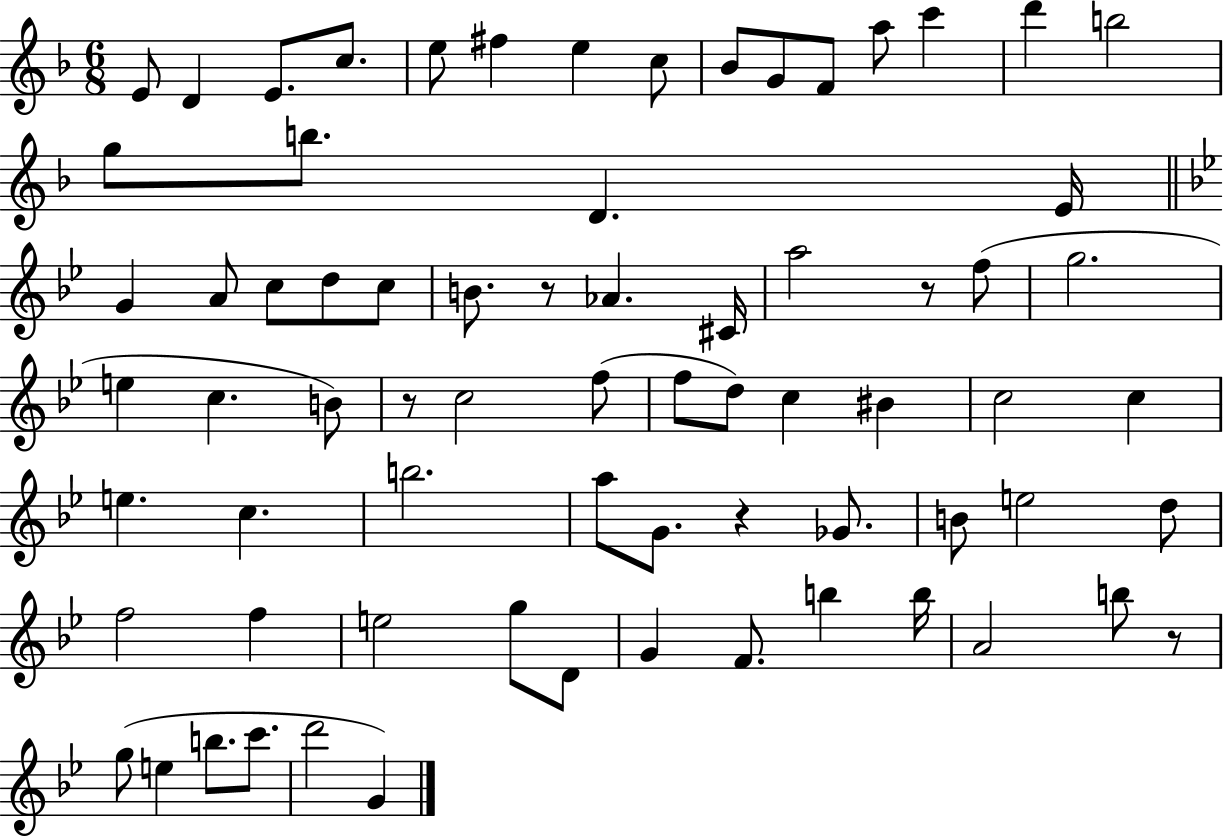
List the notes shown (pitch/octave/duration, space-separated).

E4/e D4/q E4/e. C5/e. E5/e F#5/q E5/q C5/e Bb4/e G4/e F4/e A5/e C6/q D6/q B5/h G5/e B5/e. D4/q. E4/s G4/q A4/e C5/e D5/e C5/e B4/e. R/e Ab4/q. C#4/s A5/h R/e F5/e G5/h. E5/q C5/q. B4/e R/e C5/h F5/e F5/e D5/e C5/q B#4/q C5/h C5/q E5/q. C5/q. B5/h. A5/e G4/e. R/q Gb4/e. B4/e E5/h D5/e F5/h F5/q E5/h G5/e D4/e G4/q F4/e. B5/q B5/s A4/h B5/e R/e G5/e E5/q B5/e. C6/e. D6/h G4/q